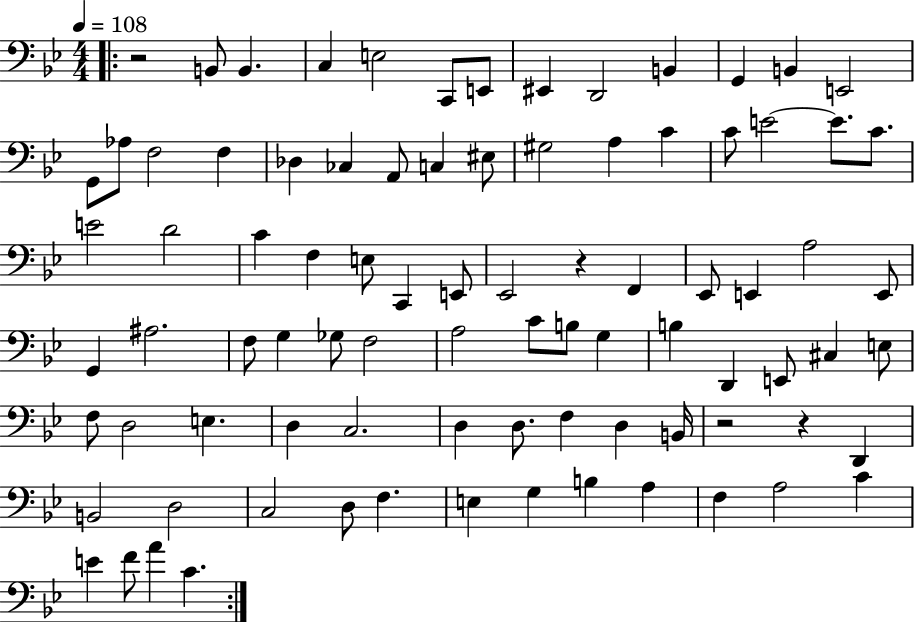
{
  \clef bass
  \numericTimeSignature
  \time 4/4
  \key bes \major
  \tempo 4 = 108
  \repeat volta 2 { \bar ".|:" r2 b,8 b,4. | c4 e2 c,8 e,8 | eis,4 d,2 b,4 | g,4 b,4 e,2 | \break g,8 aes8 f2 f4 | des4 ces4 a,8 c4 eis8 | gis2 a4 c'4 | c'8 e'2~ e'8. c'8. | \break e'2 d'2 | c'4 f4 e8 c,4 e,8 | ees,2 r4 f,4 | ees,8 e,4 a2 e,8 | \break g,4 ais2. | f8 g4 ges8 f2 | a2 c'8 b8 g4 | b4 d,4 e,8 cis4 e8 | \break f8 d2 e4. | d4 c2. | d4 d8. f4 d4 b,16 | r2 r4 d,4 | \break b,2 d2 | c2 d8 f4. | e4 g4 b4 a4 | f4 a2 c'4 | \break e'4 f'8 a'4 c'4. | }
}